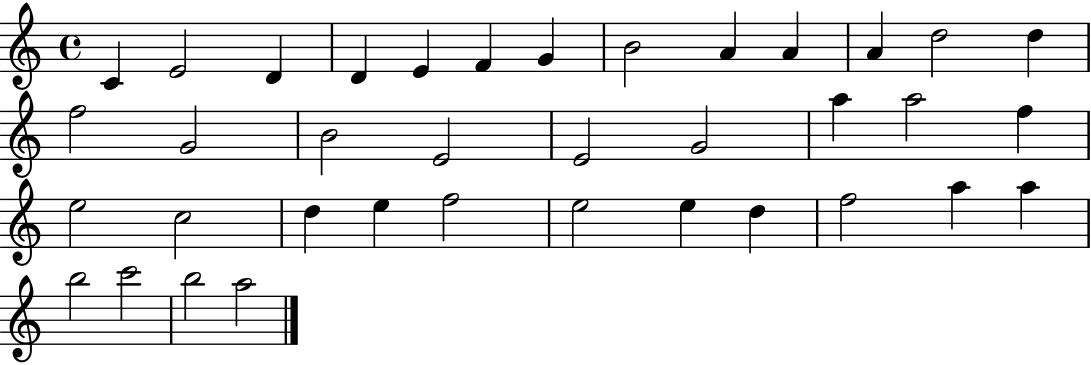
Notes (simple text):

C4/q E4/h D4/q D4/q E4/q F4/q G4/q B4/h A4/q A4/q A4/q D5/h D5/q F5/h G4/h B4/h E4/h E4/h G4/h A5/q A5/h F5/q E5/h C5/h D5/q E5/q F5/h E5/h E5/q D5/q F5/h A5/q A5/q B5/h C6/h B5/h A5/h